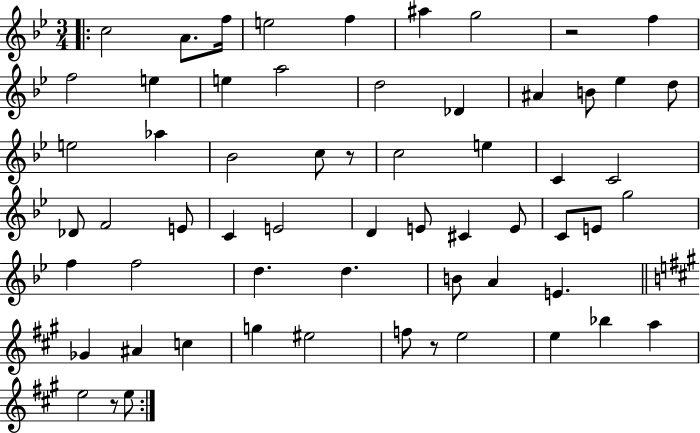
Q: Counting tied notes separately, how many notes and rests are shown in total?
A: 61